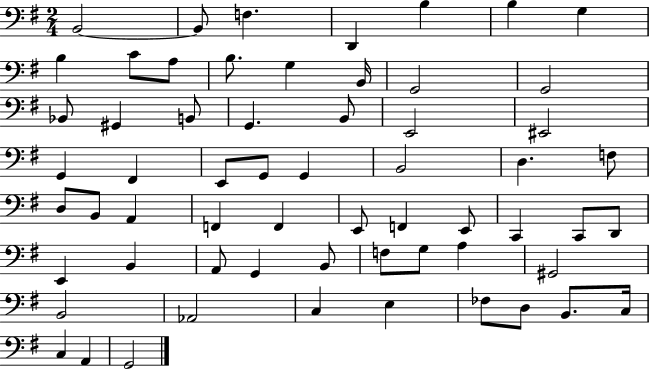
B2/h B2/e F3/q. D2/q B3/q B3/q G3/q B3/q C4/e A3/e B3/e. G3/q B2/s G2/h G2/h Bb2/e G#2/q B2/e G2/q. B2/e E2/h E#2/h G2/q F#2/q E2/e G2/e G2/q B2/h D3/q. F3/e D3/e B2/e A2/q F2/q F2/q E2/e F2/q E2/e C2/q C2/e D2/e E2/q B2/q A2/e G2/q B2/e F3/e G3/e A3/q G#2/h B2/h Ab2/h C3/q E3/q Fb3/e D3/e B2/e. C3/s C3/q A2/q G2/h